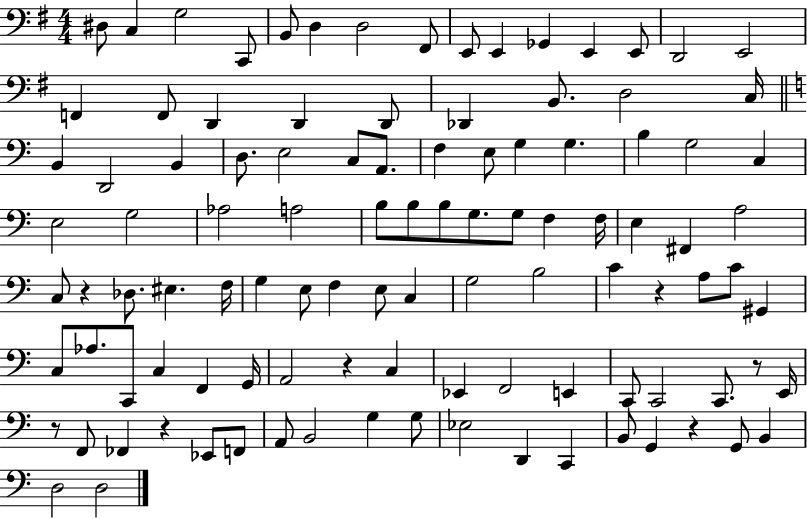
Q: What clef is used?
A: bass